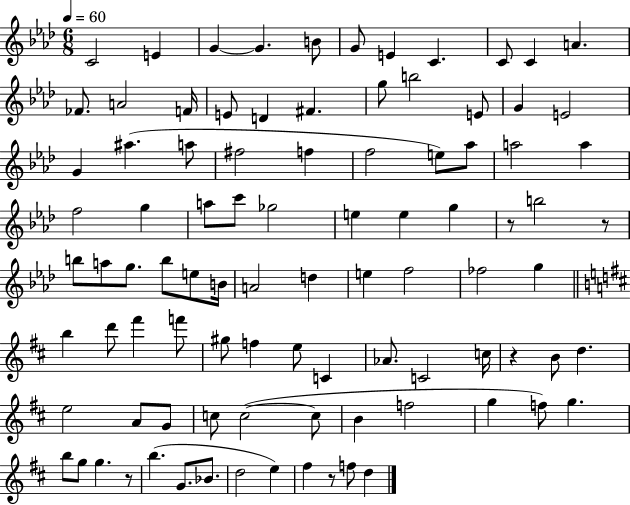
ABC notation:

X:1
T:
M:6/8
L:1/8
Q:1/4=60
K:Ab
C4 =E2 | G2- G3 =B | G =E2 C3 | C C2 =A3 |
_F3/2 =A4 =F/2 | =E =D2 ^F3 | g =b4 =E | G2 =E4 |
G2 (^a3 =a | ^f4 =f2 | f4 =e) a | =a4 =a2 |
f4 g2 | =a c' _g4 | =e2 =e2 g2 | z =b4 z |
=b =a g3/2 =b =e =B/2 | =A4 =d2 | =e2 f4 | _f4 g2 ||
K:D
b2 d' f'2 =f' | ^g =f2 e =C2 | _A3/2 =C4 =c/2 | z2 B d3 |
e4 A G | =c (=c4- =c | B2 =f4 | g2 =f) g3 |
b g g3 z | (b3 G3/2 _B3/2 | d4 e2) | f2 z =f d2 |]